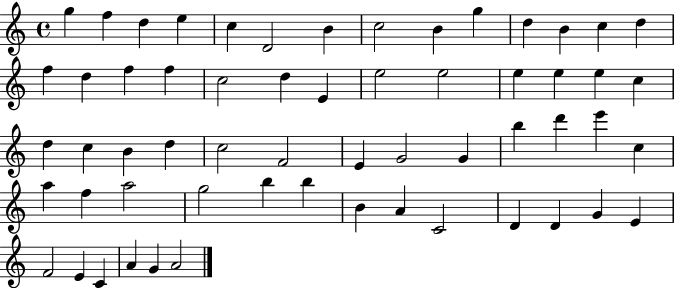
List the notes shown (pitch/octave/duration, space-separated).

G5/q F5/q D5/q E5/q C5/q D4/h B4/q C5/h B4/q G5/q D5/q B4/q C5/q D5/q F5/q D5/q F5/q F5/q C5/h D5/q E4/q E5/h E5/h E5/q E5/q E5/q C5/q D5/q C5/q B4/q D5/q C5/h F4/h E4/q G4/h G4/q B5/q D6/q E6/q C5/q A5/q F5/q A5/h G5/h B5/q B5/q B4/q A4/q C4/h D4/q D4/q G4/q E4/q F4/h E4/q C4/q A4/q G4/q A4/h